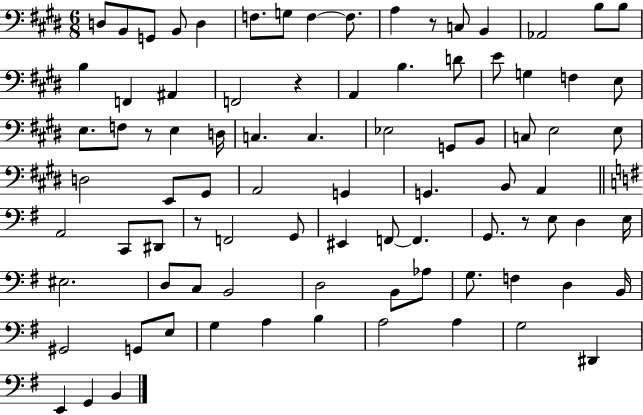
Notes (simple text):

D3/e B2/e G2/e B2/e D3/q F3/e. G3/e F3/q F3/e. A3/q R/e C3/e B2/q Ab2/h B3/e B3/e B3/q F2/q A#2/q F2/h R/q A2/q B3/q. D4/e E4/e G3/q F3/q E3/e E3/e. F3/e R/e E3/q D3/s C3/q. C3/q. Eb3/h G2/e B2/e C3/e E3/h E3/e D3/h E2/e G#2/e A2/h G2/q G2/q. B2/e A2/q A2/h C2/e D#2/e R/e F2/h G2/e E#2/q F2/e F2/q. G2/e. R/e E3/e D3/q E3/s E#3/h. D3/e C3/e B2/h D3/h B2/e Ab3/e G3/e. F3/q D3/q B2/s G#2/h G2/e E3/e G3/q A3/q B3/q A3/h A3/q G3/h D#2/q E2/q G2/q B2/q